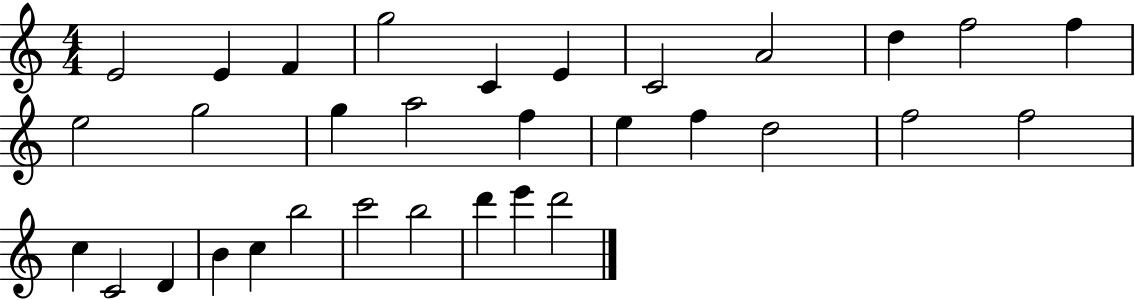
E4/h E4/q F4/q G5/h C4/q E4/q C4/h A4/h D5/q F5/h F5/q E5/h G5/h G5/q A5/h F5/q E5/q F5/q D5/h F5/h F5/h C5/q C4/h D4/q B4/q C5/q B5/h C6/h B5/h D6/q E6/q D6/h